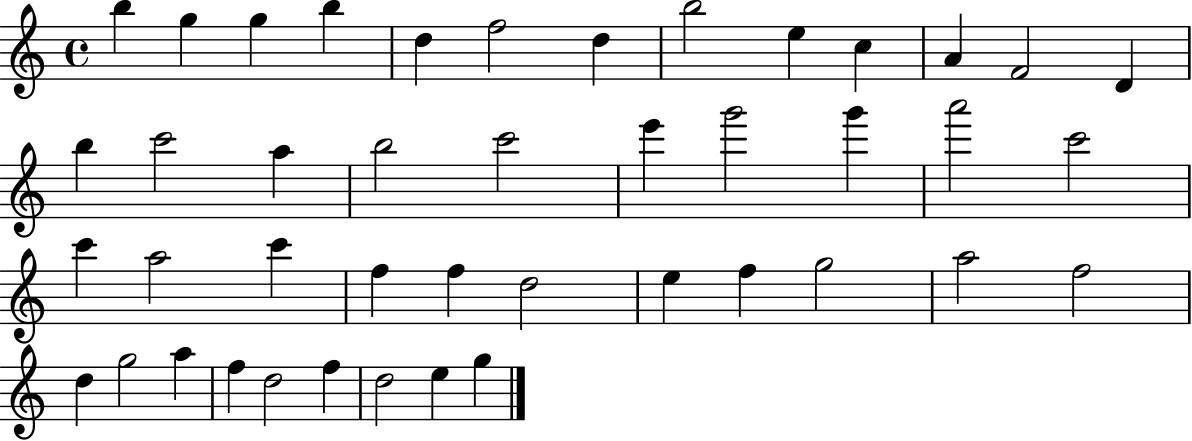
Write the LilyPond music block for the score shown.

{
  \clef treble
  \time 4/4
  \defaultTimeSignature
  \key c \major
  b''4 g''4 g''4 b''4 | d''4 f''2 d''4 | b''2 e''4 c''4 | a'4 f'2 d'4 | \break b''4 c'''2 a''4 | b''2 c'''2 | e'''4 g'''2 g'''4 | a'''2 c'''2 | \break c'''4 a''2 c'''4 | f''4 f''4 d''2 | e''4 f''4 g''2 | a''2 f''2 | \break d''4 g''2 a''4 | f''4 d''2 f''4 | d''2 e''4 g''4 | \bar "|."
}